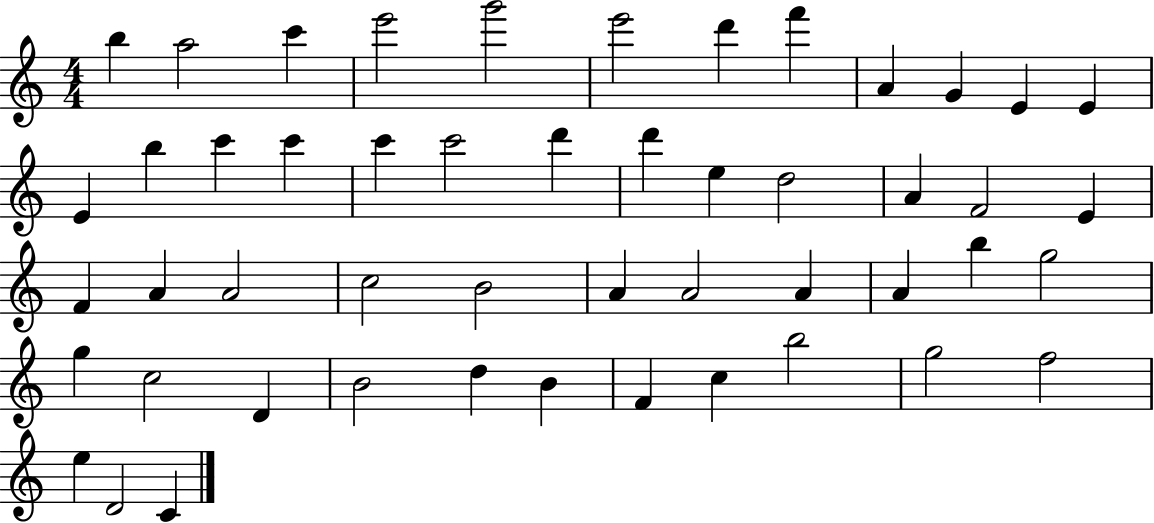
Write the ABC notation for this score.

X:1
T:
M:4/4
L:1/8
K:C
b2 a4 c'2 | e'4 g'4 | e'4 d'2 f'2 | A2 G2 E2 E2 |
E2 b2 c'2 c'2 | c'2 c'4 d'2 | d'2 e2 d4 | A2 F4 E2 |
F2 A2 A4 | c4 B4 | A2 A4 A2 | A2 b2 g4 |
g2 c4 D2 | B4 d2 B2 | F2 c2 b4 | g4 f4 |
e2 D4 C2 |]